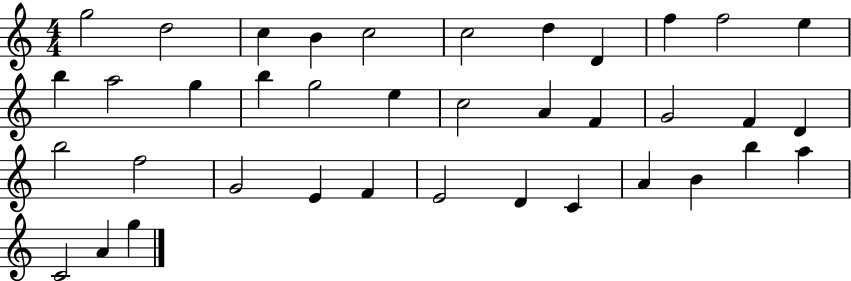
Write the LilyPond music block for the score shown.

{
  \clef treble
  \numericTimeSignature
  \time 4/4
  \key c \major
  g''2 d''2 | c''4 b'4 c''2 | c''2 d''4 d'4 | f''4 f''2 e''4 | \break b''4 a''2 g''4 | b''4 g''2 e''4 | c''2 a'4 f'4 | g'2 f'4 d'4 | \break b''2 f''2 | g'2 e'4 f'4 | e'2 d'4 c'4 | a'4 b'4 b''4 a''4 | \break c'2 a'4 g''4 | \bar "|."
}